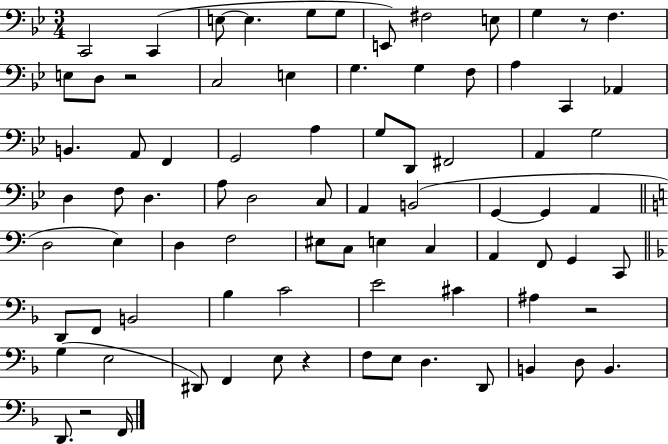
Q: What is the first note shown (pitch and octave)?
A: C2